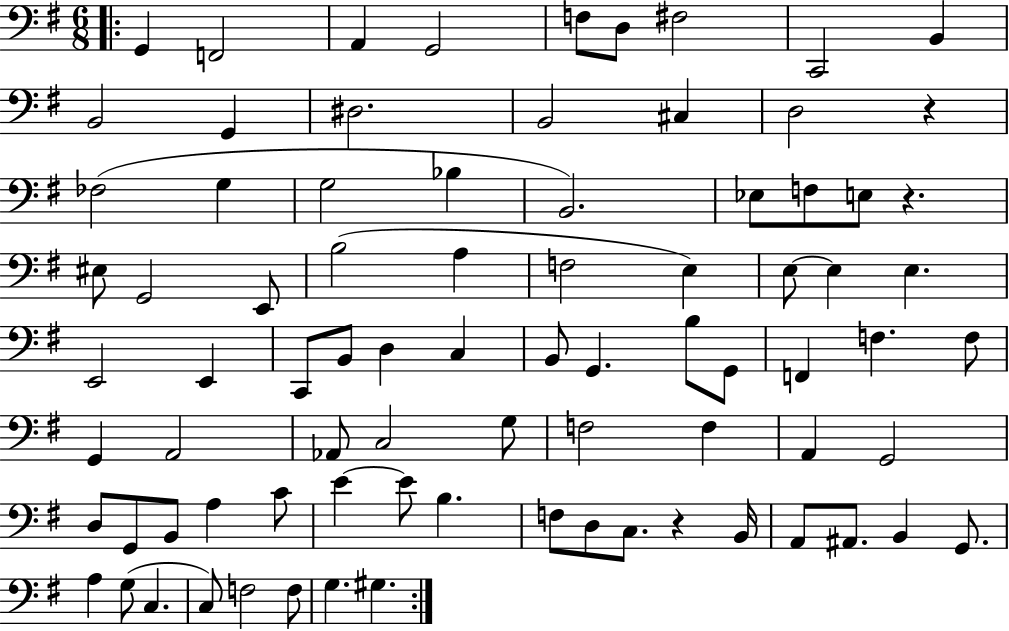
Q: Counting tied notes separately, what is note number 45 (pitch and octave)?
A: F3